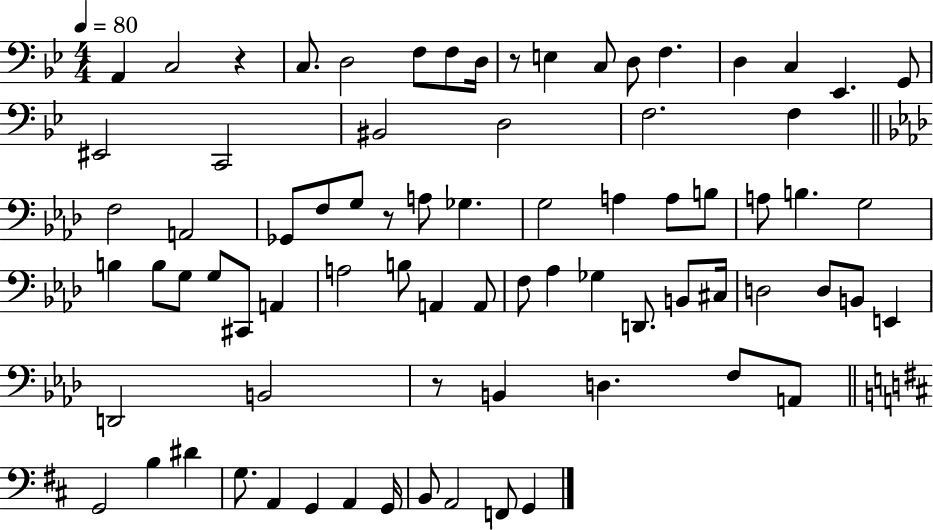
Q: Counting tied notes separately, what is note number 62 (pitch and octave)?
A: G2